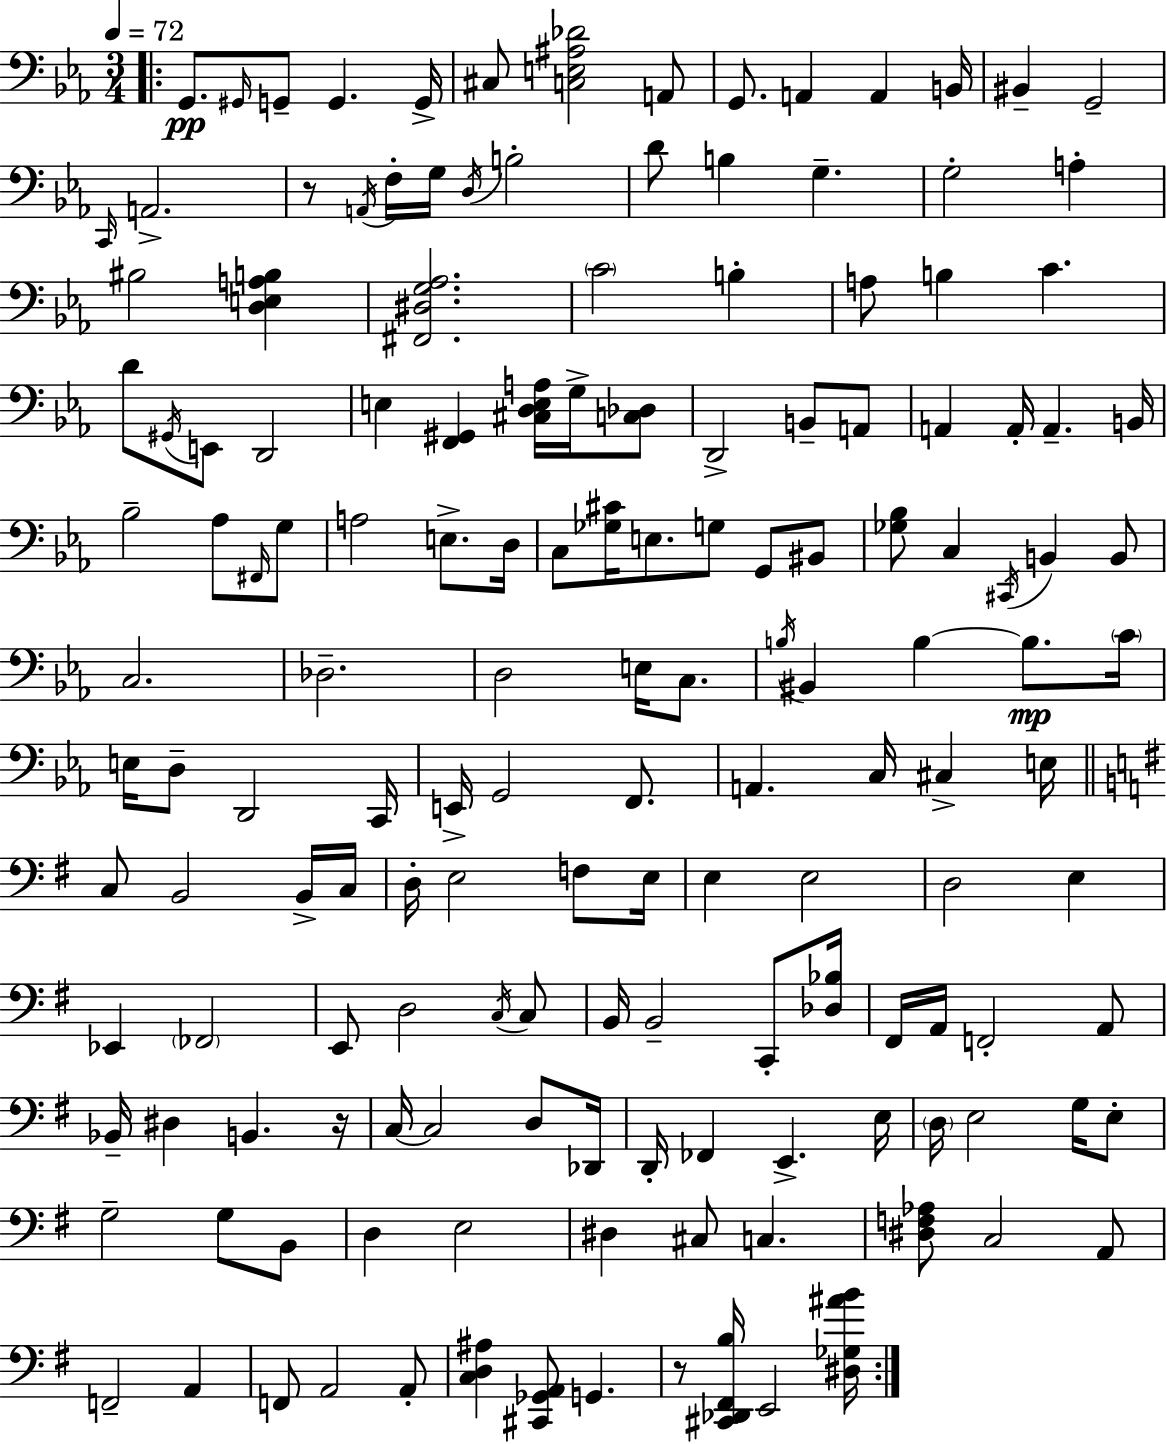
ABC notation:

X:1
T:
M:3/4
L:1/8
Q:1/4=72
K:Eb clef=bass
|: !pp!G,,3/2 {^G,,/2} !tenuto!=G,, =G,,3 !accent!=G,,/2 | ^C, [=C,=E,^A,_D]4 =A,, | G,,3/2 =A,,2 =A,,2 =B,,/2 | !tenuto!^B,,2 !tenuto!G,,4 |
{C,,/2} !accent!=A,,6 | z {/=A,,/2} .F,/2 G,/2 {/D,/2} .=B,4 | D =B,2 !tenuto!G,3 | .G,4 .=A,2 |
^B,4 [D,=E,=A,=B,]2 | [^F,,^D,G,A,]6 | C4 .=B,2 | =A, =B,2 C3 |
D {/^G,,/2} =E,, D,,4 | =E,2 [F,,^G,,]2 [^C,D,=E,=A,]/2 !accent!=G,/2 [=C,_D,] | !accent!D,,4 !tenuto!=B,, =A,, | =A,,2 .=A,,/2 !tenuto!=A,,3 =B,,/2 |
!tenuto!B,4 A, {^F,,/2} G, | =A,4 !accent!=E,3/2 D,/2 | C, [_G,^C]/2 =E,3/2 =G, =G,, ^B,, | [_G,B,] C,2 {/^C,,/2} =B,,2 =B,, |
C,6 | !tenuto!_D,6 | D,4 =E,/2 C,3/2 | {/=B,/2} ^B,,2 =B,2- !mp!=B,3/2 C/2 |
=E,/2 !tenuto!D, D,,4 C,,/2 | !accent!=E,,/2 G,,4 F,,3/2 | =A,,3 C,/2 !accent!^C,2 =E,/2 ||
K:G clef=bass
C, B,,4 !accent!B,,/2 C,/2 | .D,/2 E,4 =F, E,/2 | E,2 E,4 | D,4 E,2 |
_E,,2 _F,,4 | E,, D,4 {/C,/2} C, | B,,/2 !tenuto!B,,4 .C,, [_D,_B,]/2 | F,,/2 A,,/2 .=F,,4 A,, |
!tenuto!_B,,/2 ^D,2 =B,,3 z/2 | C,/2- C,4 D, _D,,/2 | .D,,/2 _F,,2 !accent!E,,3 E,/2 | D,/2 E,4 G,/2 .E, |
!tenuto!G,4 G, B,, | D,2 E,4 | ^D,2 ^C, =C,3 | [^D,=F,_A,] C,4 =A,, |
!tenuto!=F,,4 A,,2 | =F,, A,,4 .A,, | [C,D,^A,]2 [^C,,_G,,=A,,] =G,,3 | z [^C,,_D,,F,,B,]/2 E,,4 [^D,_G,^AB]/2 :|